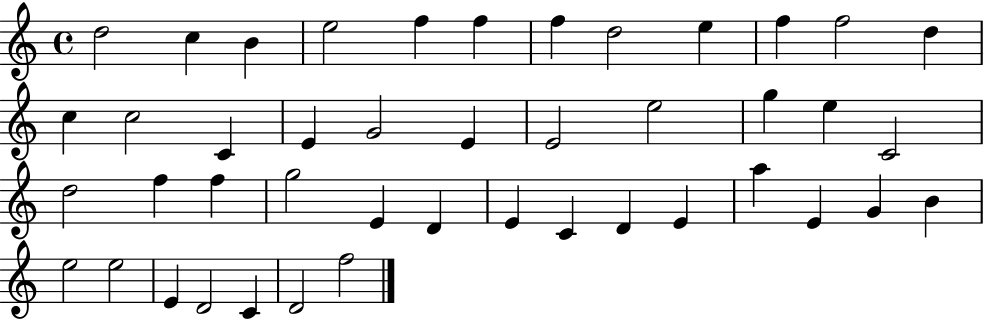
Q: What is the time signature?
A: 4/4